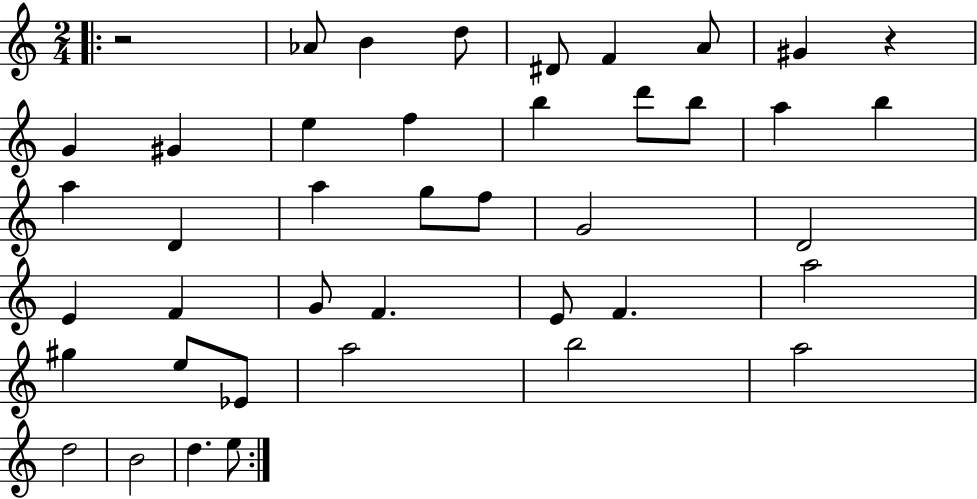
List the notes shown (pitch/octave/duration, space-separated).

R/h Ab4/e B4/q D5/e D#4/e F4/q A4/e G#4/q R/q G4/q G#4/q E5/q F5/q B5/q D6/e B5/e A5/q B5/q A5/q D4/q A5/q G5/e F5/e G4/h D4/h E4/q F4/q G4/e F4/q. E4/e F4/q. A5/h G#5/q E5/e Eb4/e A5/h B5/h A5/h D5/h B4/h D5/q. E5/e